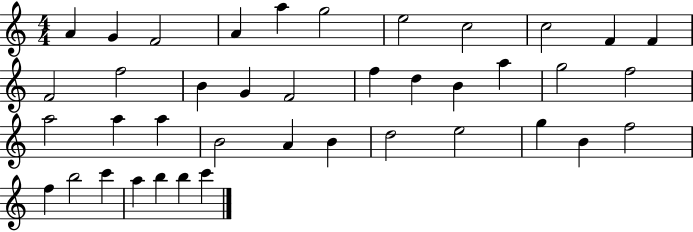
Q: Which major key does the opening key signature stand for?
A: C major